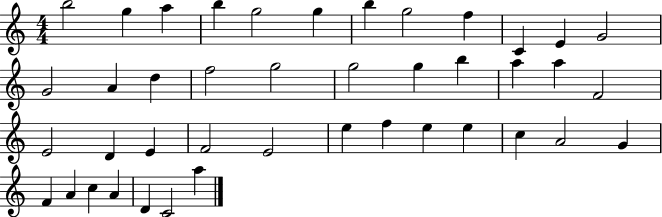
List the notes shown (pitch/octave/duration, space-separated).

B5/h G5/q A5/q B5/q G5/h G5/q B5/q G5/h F5/q C4/q E4/q G4/h G4/h A4/q D5/q F5/h G5/h G5/h G5/q B5/q A5/q A5/q F4/h E4/h D4/q E4/q F4/h E4/h E5/q F5/q E5/q E5/q C5/q A4/h G4/q F4/q A4/q C5/q A4/q D4/q C4/h A5/q